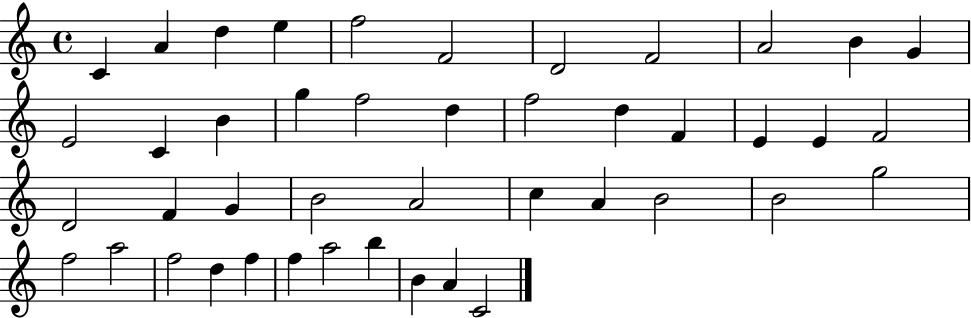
X:1
T:
M:C
L:1/8
K:C
C2 A2 d2 e2 | f4 F4 | D4 F4 | A4 B2 G2 |
E4 C2 B2 | g2 f4 d2 | f4 d2 F2 | E2 E2 F4 |
D4 F2 G2 | B4 A4 | c2 A2 B4 | B4 g4 |
f4 a4 | f4 d2 f2 | f2 a4 b2 | B2 A2 C4 |]